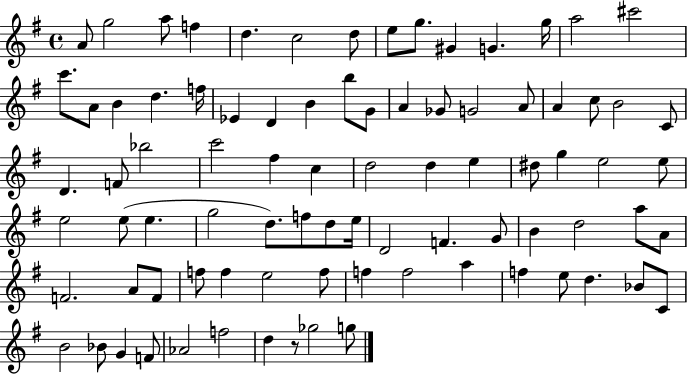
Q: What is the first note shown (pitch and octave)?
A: A4